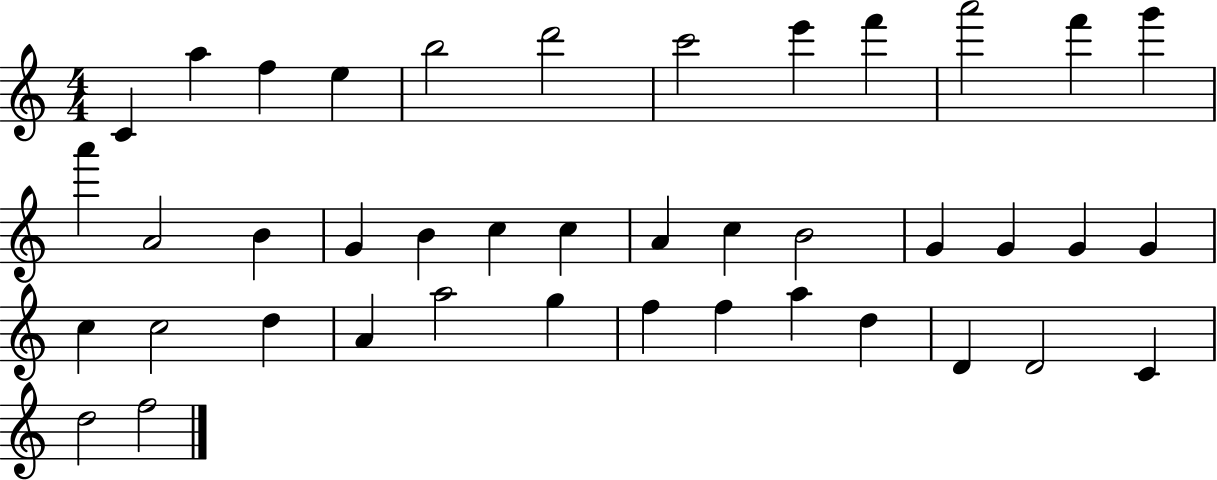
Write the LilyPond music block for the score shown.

{
  \clef treble
  \numericTimeSignature
  \time 4/4
  \key c \major
  c'4 a''4 f''4 e''4 | b''2 d'''2 | c'''2 e'''4 f'''4 | a'''2 f'''4 g'''4 | \break a'''4 a'2 b'4 | g'4 b'4 c''4 c''4 | a'4 c''4 b'2 | g'4 g'4 g'4 g'4 | \break c''4 c''2 d''4 | a'4 a''2 g''4 | f''4 f''4 a''4 d''4 | d'4 d'2 c'4 | \break d''2 f''2 | \bar "|."
}